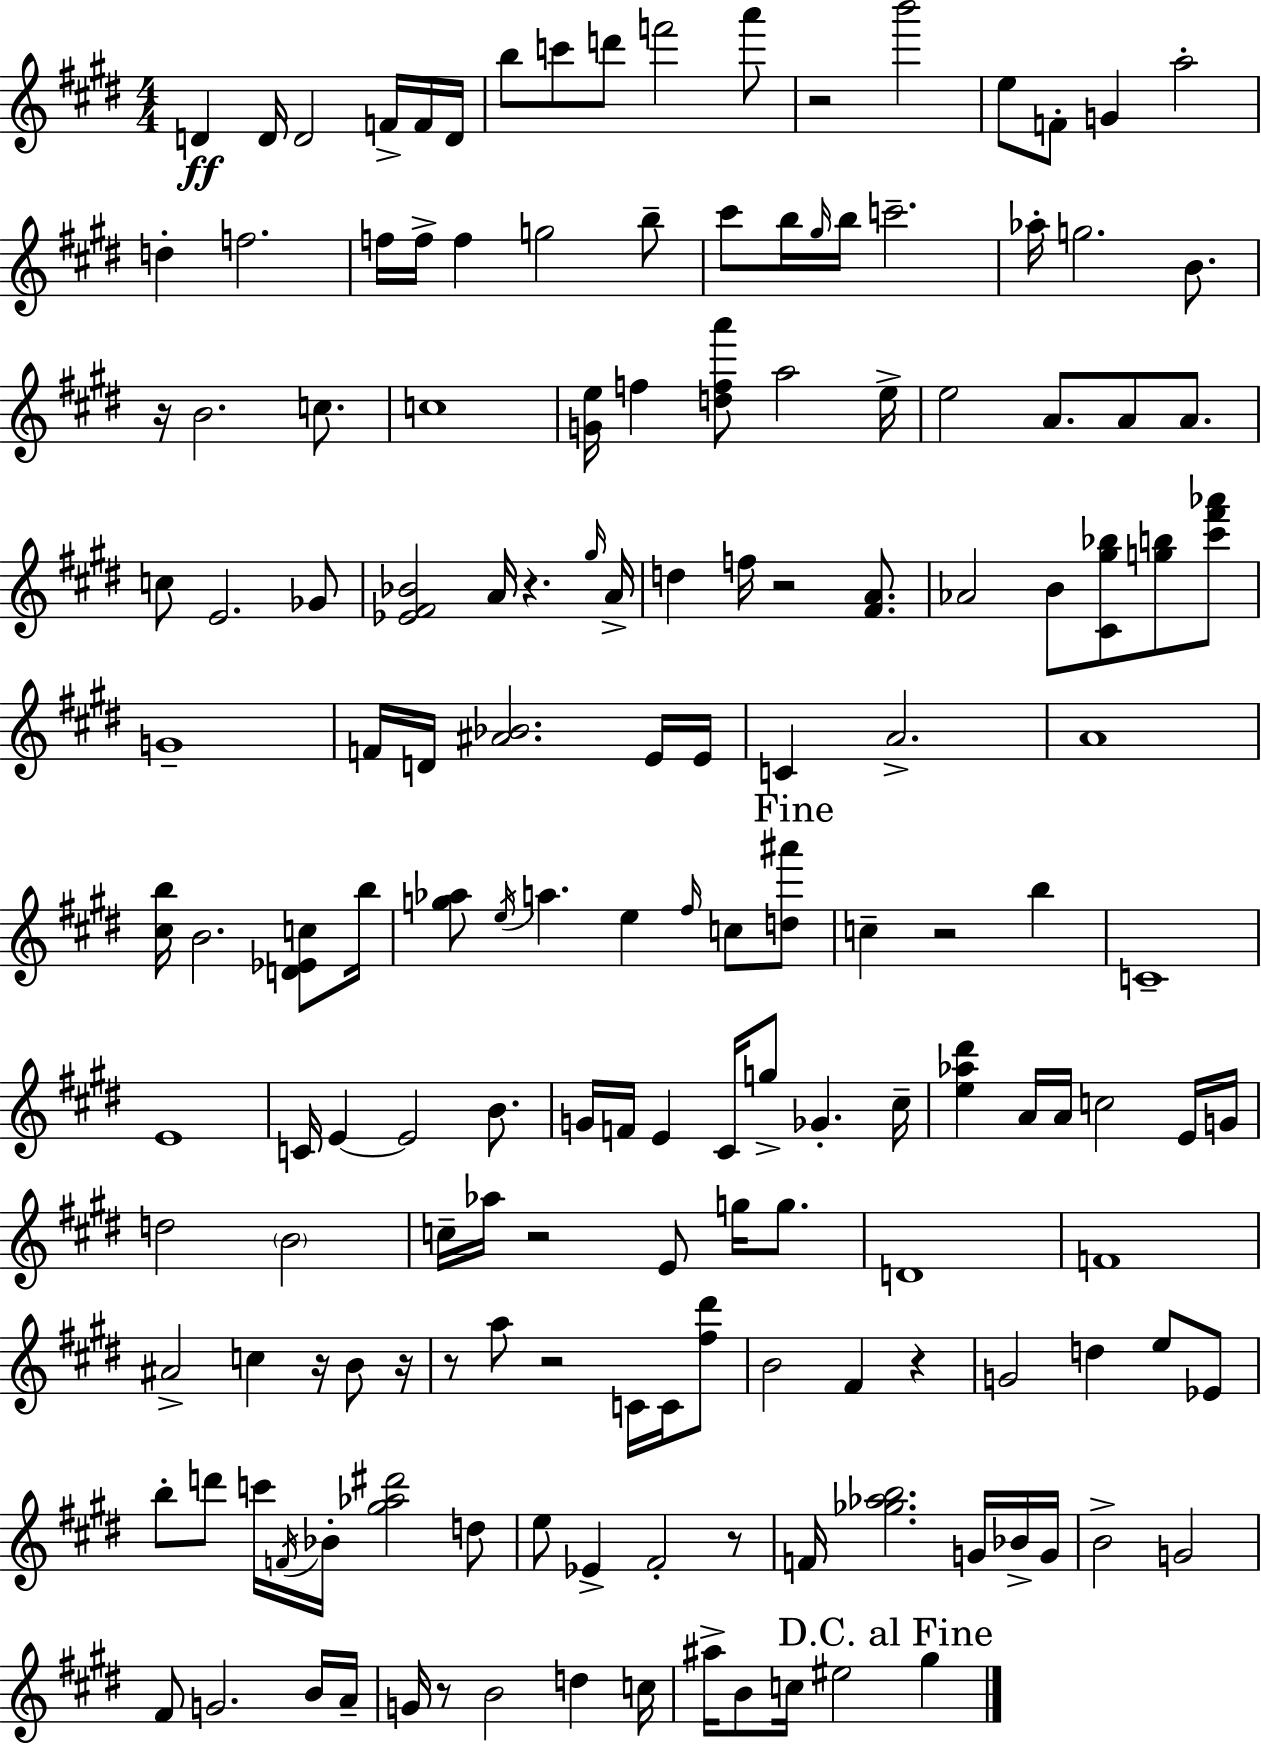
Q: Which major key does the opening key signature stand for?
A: E major